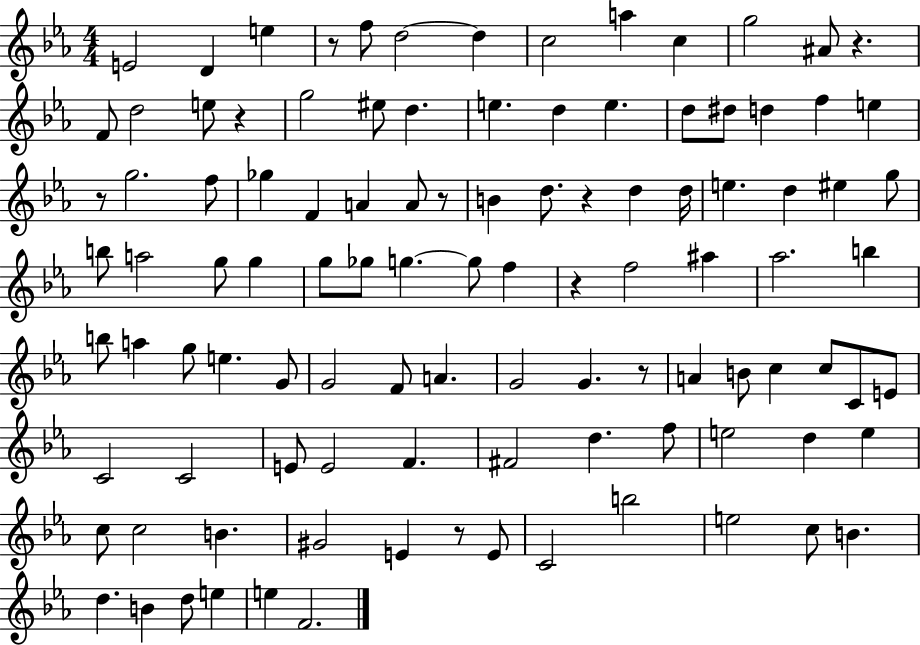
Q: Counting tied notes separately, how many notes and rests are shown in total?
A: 105